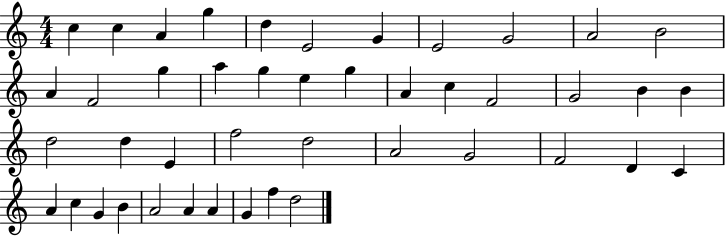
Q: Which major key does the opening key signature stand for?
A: C major